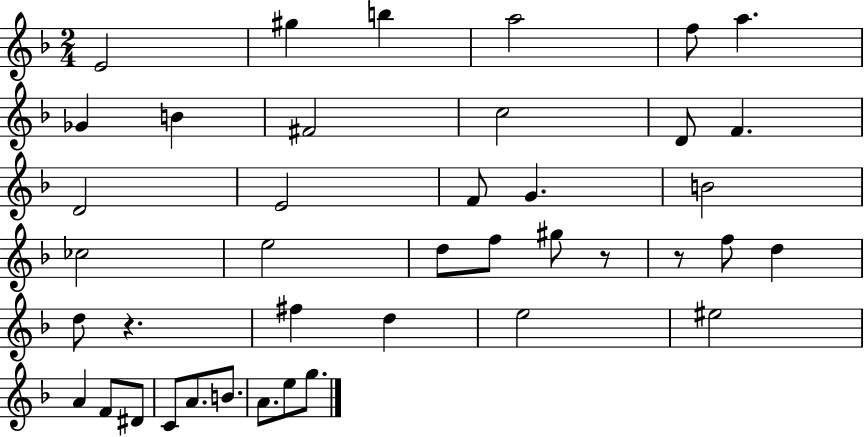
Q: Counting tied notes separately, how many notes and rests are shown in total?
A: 41